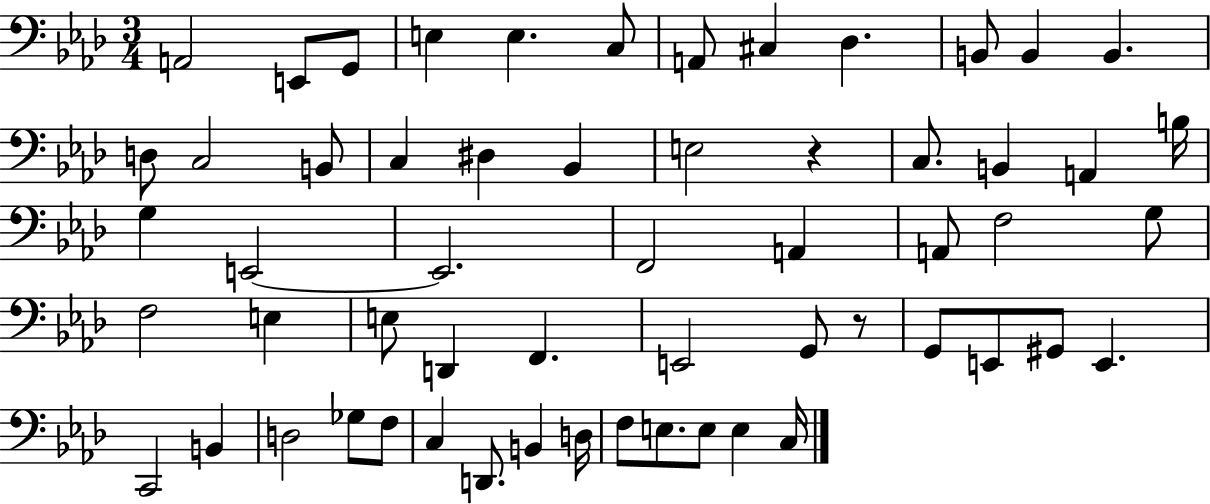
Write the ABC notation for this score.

X:1
T:
M:3/4
L:1/8
K:Ab clef=bass
=A,,4 =E,, G,, | =E,2 =E,3 C, | =A,, ^C,2 D,3 | =B,, =B,,2 =B,,3 |
=D, C,4 =B,, | C,2 ^D,2 B,,2 | =E,4 z2 | C,3/2 =B,,2 =A,,2 =B,/2 |
G,2 =E,,4- | =E,,6 | F,,4 =A,,2 | =A,, F,4 G, |
F,4 =E,2 | =E, =D,,2 F,,3 | =E,,4 G,, z | G,, =E,, ^G,, =E,,3 |
C,,4 =B,,2 | =D,4 _G, F, | C,2 =D,,3/2 =B,,2 =D,/2 | F, =E,3/2 =E, =E,2 C,/2 |]